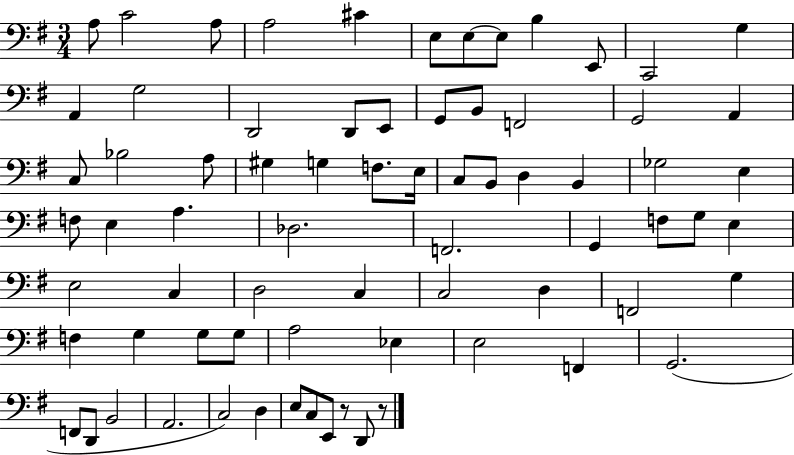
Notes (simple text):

A3/e C4/h A3/e A3/h C#4/q E3/e E3/e E3/e B3/q E2/e C2/h G3/q A2/q G3/h D2/h D2/e E2/e G2/e B2/e F2/h G2/h A2/q C3/e Bb3/h A3/e G#3/q G3/q F3/e. E3/s C3/e B2/e D3/q B2/q Gb3/h E3/q F3/e E3/q A3/q. Db3/h. F2/h. G2/q F3/e G3/e E3/q E3/h C3/q D3/h C3/q C3/h D3/q F2/h G3/q F3/q G3/q G3/e G3/e A3/h Eb3/q E3/h F2/q G2/h. F2/e D2/e B2/h A2/h. C3/h D3/q E3/e C3/e E2/e R/e D2/e R/e